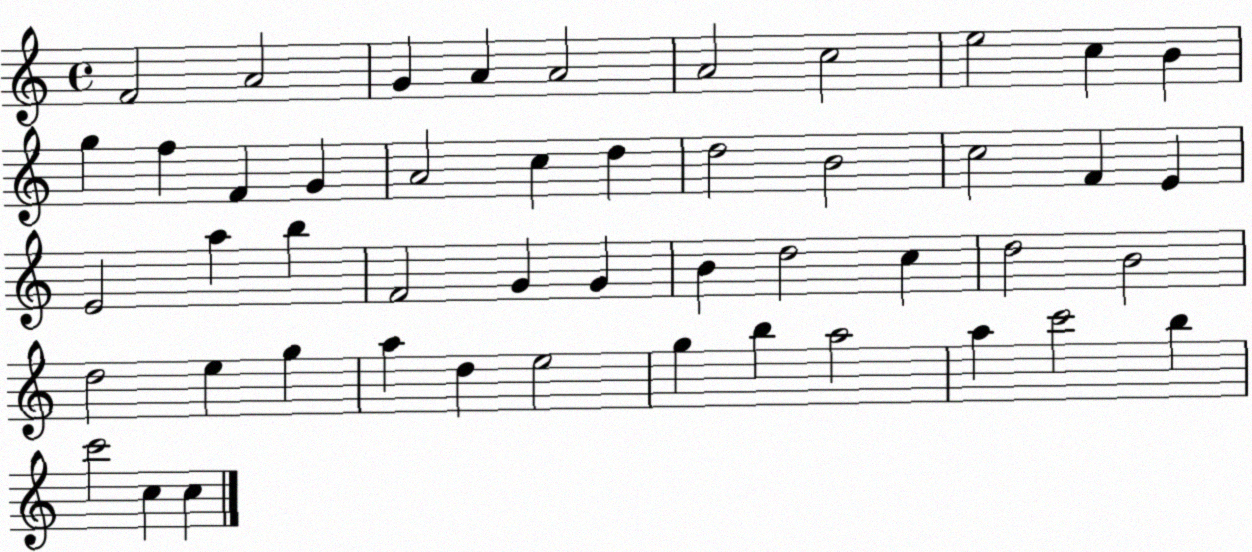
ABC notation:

X:1
T:
M:C
L:1/8
K:C
F4 A4 | G2 A2 A4 | A4 c4 | e4 c2 B2 |
g2 f2 F2 G2 | A4 c2 d2 | d4 B4 | c4 F2 E2 |
E4 a2 b2 | F4 G2 G2 | B2 d4 c2 | d4 B4 |
d4 e2 g2 | a2 d2 e4 | g2 b2 a4 | a2 c'4 b2 |
c'4 c2 c2 |]